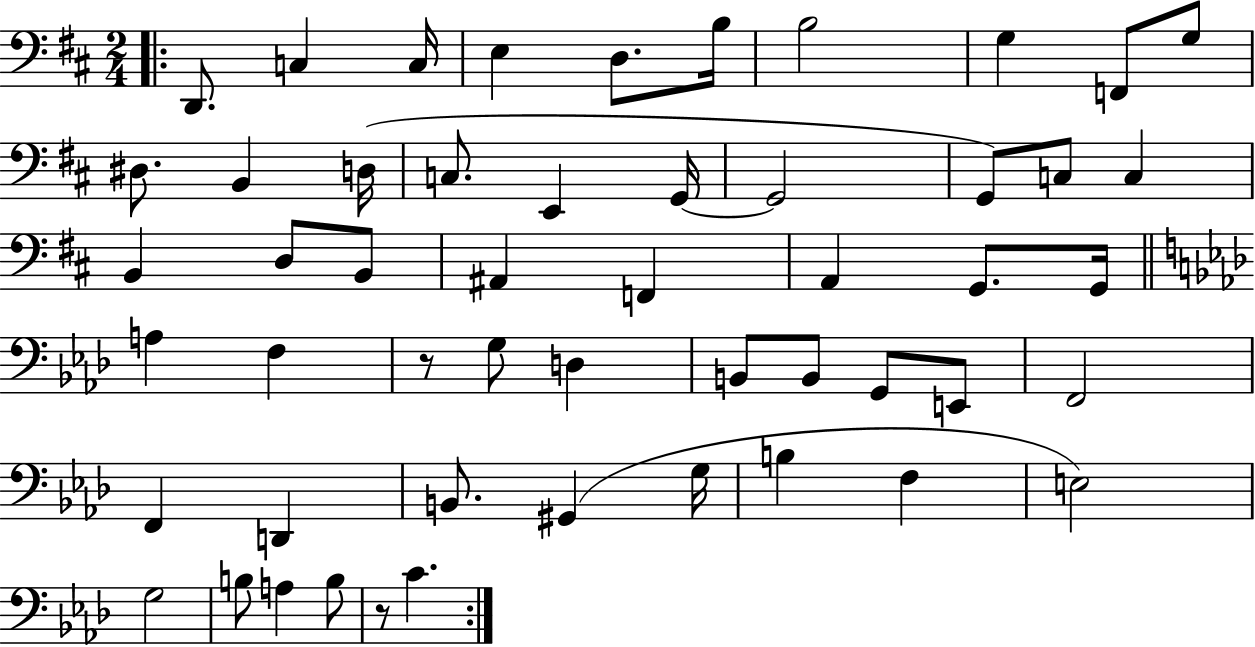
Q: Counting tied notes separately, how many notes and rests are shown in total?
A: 52